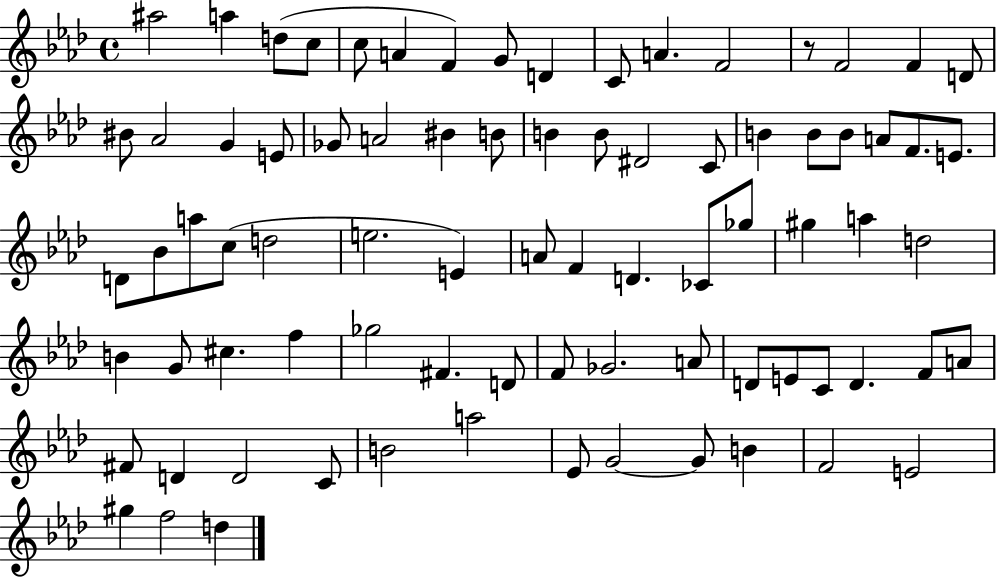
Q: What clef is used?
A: treble